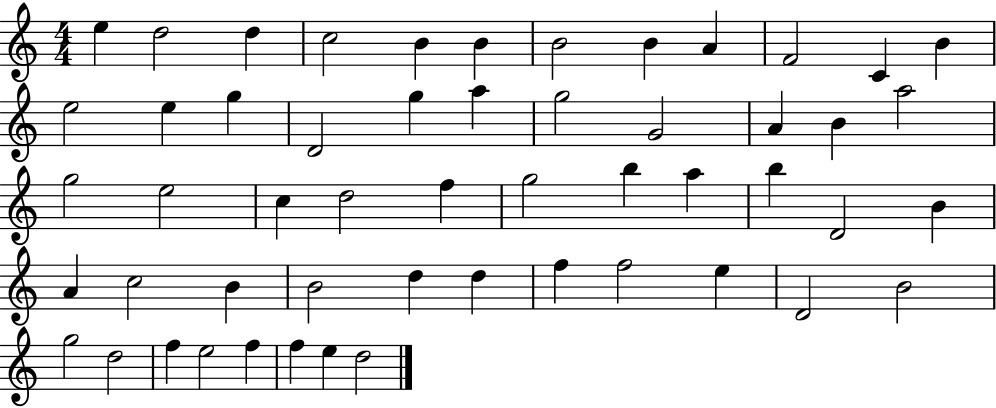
{
  \clef treble
  \numericTimeSignature
  \time 4/4
  \key c \major
  e''4 d''2 d''4 | c''2 b'4 b'4 | b'2 b'4 a'4 | f'2 c'4 b'4 | \break e''2 e''4 g''4 | d'2 g''4 a''4 | g''2 g'2 | a'4 b'4 a''2 | \break g''2 e''2 | c''4 d''2 f''4 | g''2 b''4 a''4 | b''4 d'2 b'4 | \break a'4 c''2 b'4 | b'2 d''4 d''4 | f''4 f''2 e''4 | d'2 b'2 | \break g''2 d''2 | f''4 e''2 f''4 | f''4 e''4 d''2 | \bar "|."
}